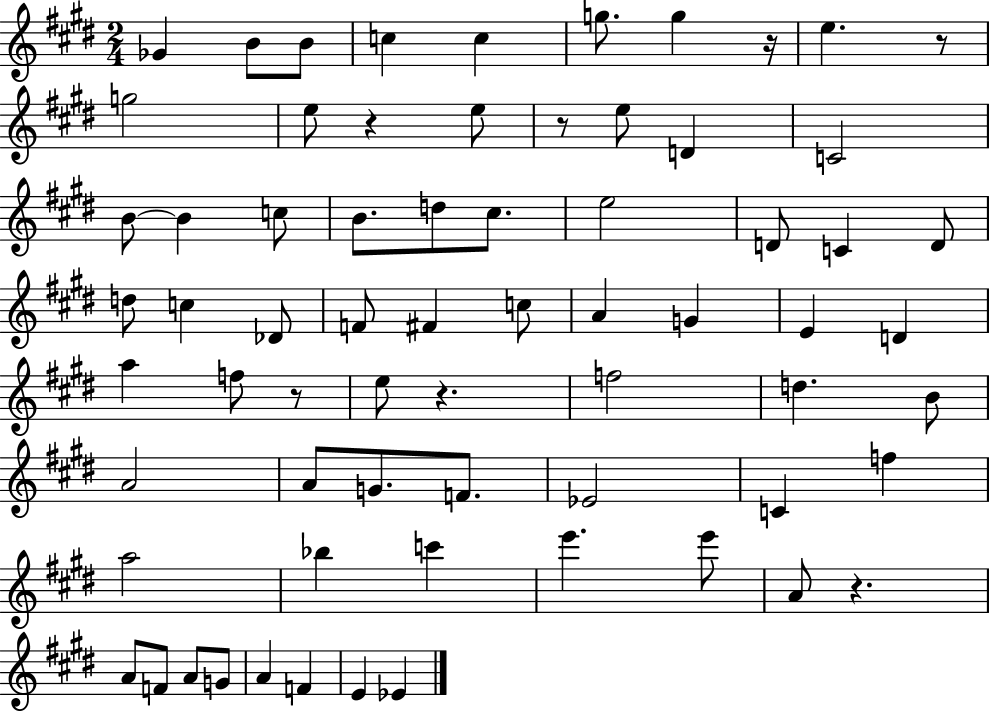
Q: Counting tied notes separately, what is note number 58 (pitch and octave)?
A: A4